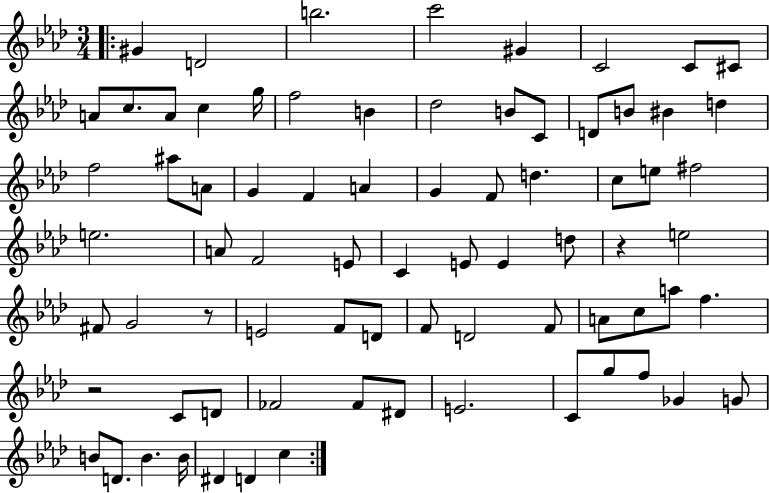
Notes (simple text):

G#4/q D4/h B5/h. C6/h G#4/q C4/h C4/e C#4/e A4/e C5/e. A4/e C5/q G5/s F5/h B4/q Db5/h B4/e C4/e D4/e B4/e B#4/q D5/q F5/h A#5/e A4/e G4/q F4/q A4/q G4/q F4/e D5/q. C5/e E5/e F#5/h E5/h. A4/e F4/h E4/e C4/q E4/e E4/q D5/e R/q E5/h F#4/e G4/h R/e E4/h F4/e D4/e F4/e D4/h F4/e A4/e C5/e A5/e F5/q. R/h C4/e D4/e Fb4/h Fb4/e D#4/e E4/h. C4/e G5/e F5/e Gb4/q G4/e B4/e D4/e. B4/q. B4/s D#4/q D4/q C5/q